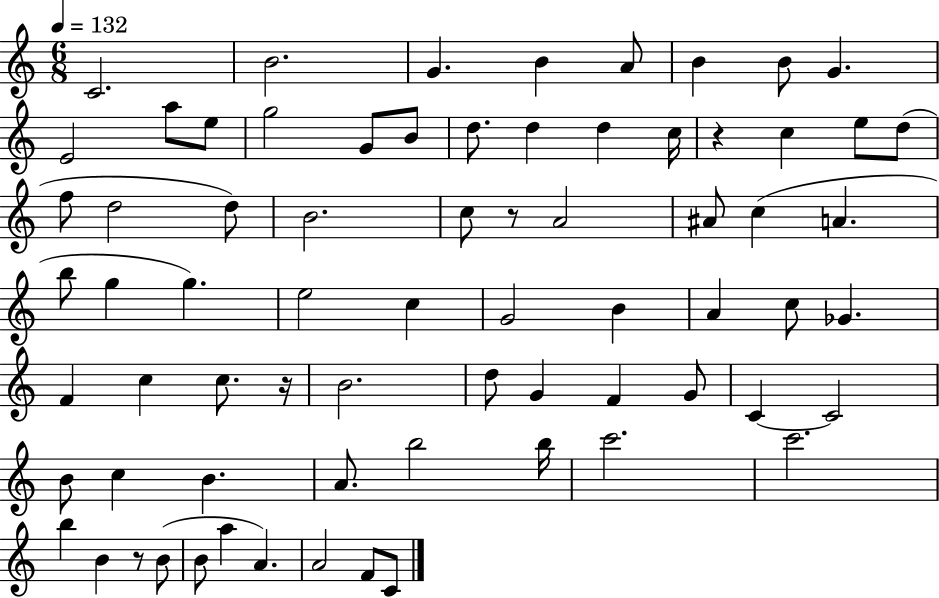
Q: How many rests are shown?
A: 4